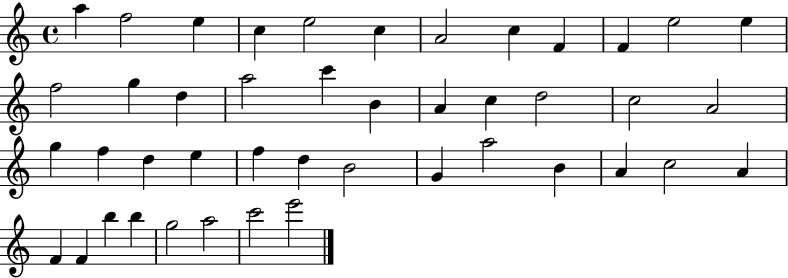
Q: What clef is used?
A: treble